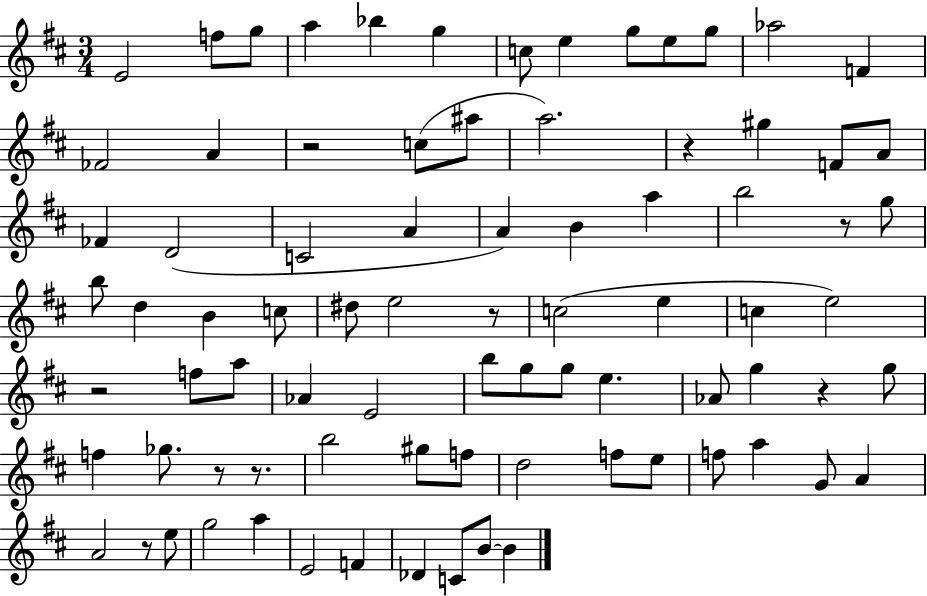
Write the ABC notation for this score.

X:1
T:
M:3/4
L:1/8
K:D
E4 =f g | a2 _b2 g2 | =c e2 g e g | _a4 =F2 |
_F4 A2 | z4 (=c ^a | a6) | z2 ^g2 =F A |
_F2 (D4 | =C4 A2 | A2) B2 a2 | b4 z g |
b d2 B2 =c | ^d e4 z | (=c4 e2 | =c2 e4) |
z4 =f a | _A2 E4 | b g g e3 | _A g2 z2 g |
=f2 _g3/2 z z3/2 | b4 ^g =f | d4 =f e | =f a2 G A2 |
A4 z e | g4 a2 | E4 =F2 | _D2 =C B- B2 |]